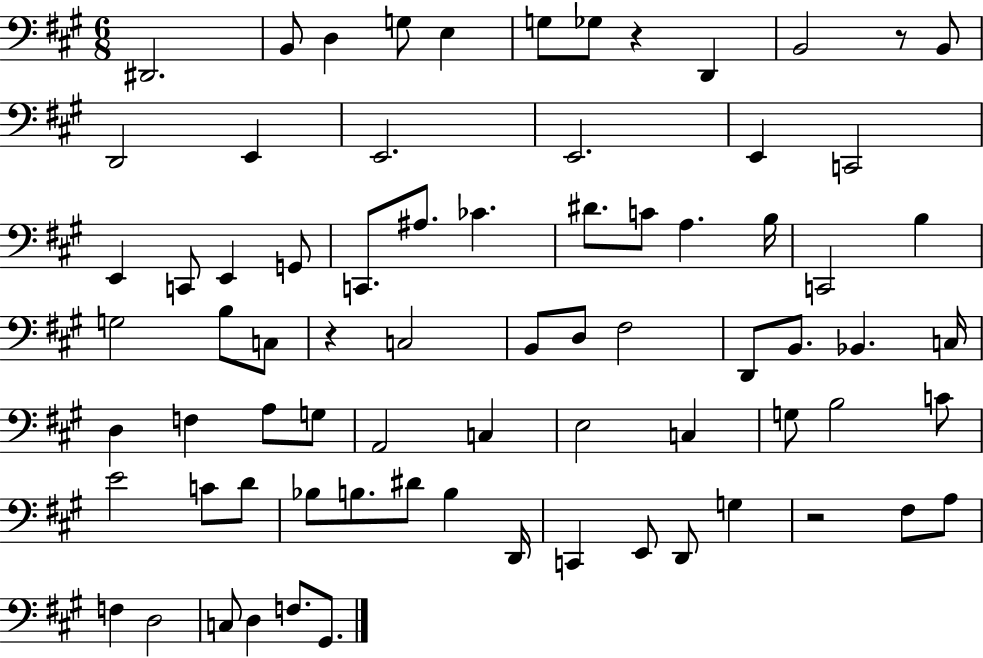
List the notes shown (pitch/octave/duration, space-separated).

D#2/h. B2/e D3/q G3/e E3/q G3/e Gb3/e R/q D2/q B2/h R/e B2/e D2/h E2/q E2/h. E2/h. E2/q C2/h E2/q C2/e E2/q G2/e C2/e. A#3/e. Cb4/q. D#4/e. C4/e A3/q. B3/s C2/h B3/q G3/h B3/e C3/e R/q C3/h B2/e D3/e F#3/h D2/e B2/e. Bb2/q. C3/s D3/q F3/q A3/e G3/e A2/h C3/q E3/h C3/q G3/e B3/h C4/e E4/h C4/e D4/e Bb3/e B3/e. D#4/e B3/q D2/s C2/q E2/e D2/e G3/q R/h F#3/e A3/e F3/q D3/h C3/e D3/q F3/e. G#2/e.